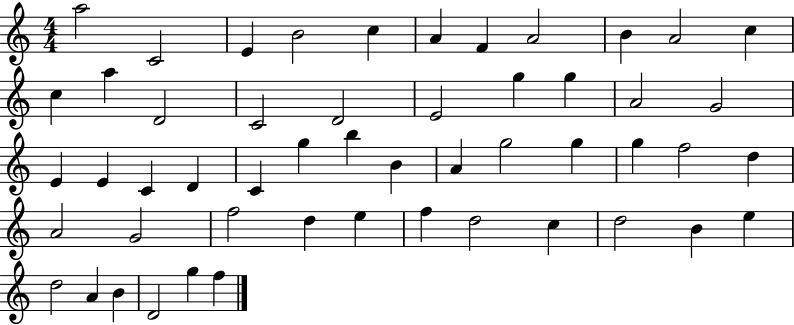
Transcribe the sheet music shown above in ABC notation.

X:1
T:
M:4/4
L:1/8
K:C
a4 C4 | E2 B4 c2 | A2 F2 A4 | B2 A4 c2 |
c2 a2 D4 | C4 D4 | E4 g2 g2 | A4 G4 |
E2 E2 C2 D2 | C2 g2 b2 B2 | A2 g4 g2 | g2 f4 d2 |
A4 G4 | f4 d2 e2 | f2 d4 c2 | d4 B2 e2 |
d4 A2 B2 | D4 g2 f2 |]